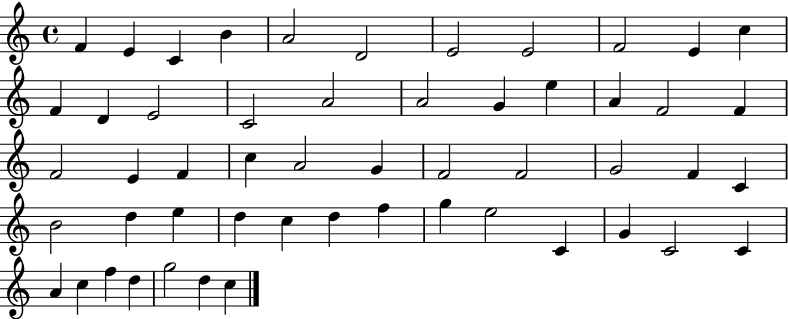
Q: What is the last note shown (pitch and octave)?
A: C5